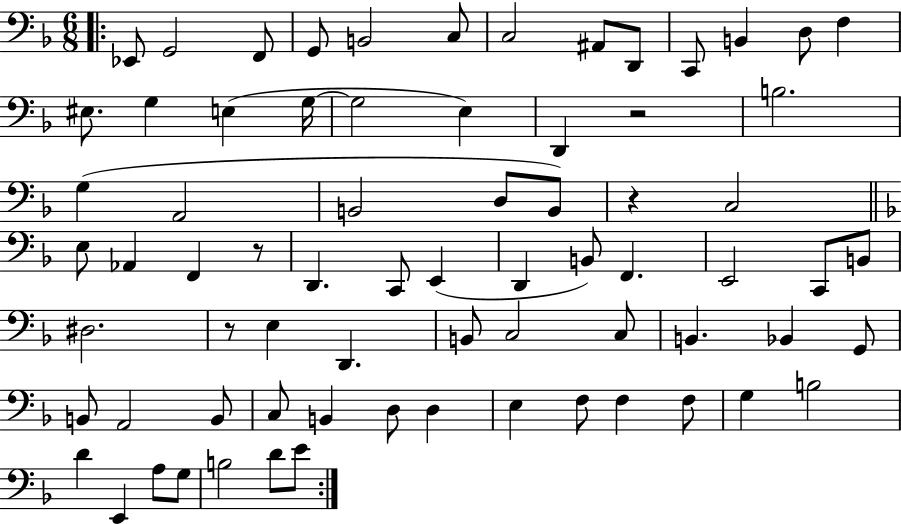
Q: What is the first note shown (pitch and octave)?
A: Eb2